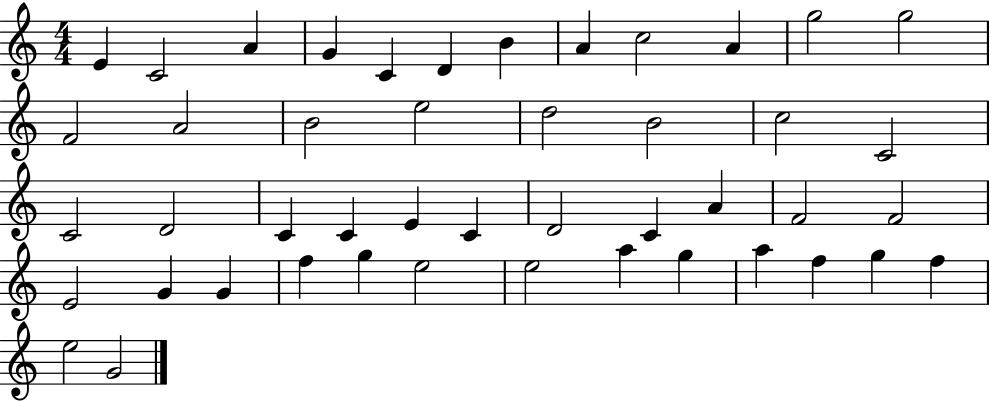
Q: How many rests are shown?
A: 0